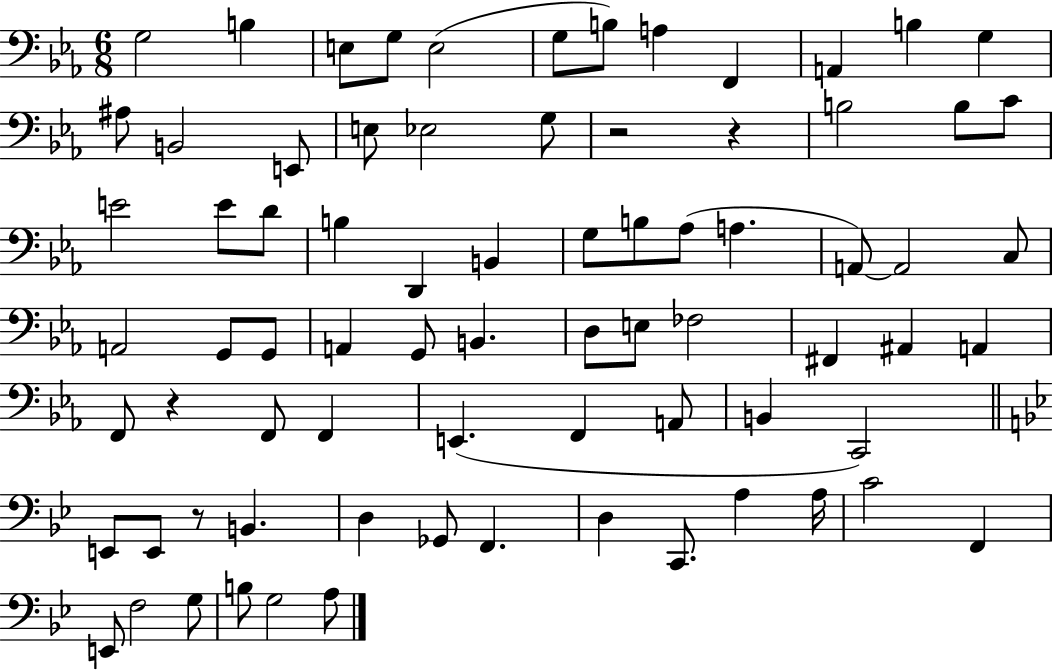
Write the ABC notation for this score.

X:1
T:
M:6/8
L:1/8
K:Eb clef=bass
G,4 =B,2 | =E, G, (=E,4 | G, =B,) =A,2 F,,2 | =A,,2 =B,2 G,2 |
^A, =B,,4 =E,, | =E, _E,4 G, | z4 z2 | =B,4 =B, C |
=E4 =E D | =B,2 D,,2 =B,,2 | G, =B, (A, =A,3 | =A,,-) =A,,4 C, |
=A,,4 G,, G,, | =A,,2 G,, =B,,3 | D, =E, _F,4 | ^F,,2 ^A,,2 =A,,2 |
F,, z2 F,, F,,2 | (=E,,3 F,,2 =A,, | =B,,2 C,,4) ||
K:Bb clef=bass
=E,, =E,, z =B,,3 | D,2 _G,, F,,3 | D,2 C,,3/2 A,2 A,/2 | C4 F,,2 |
=E,, F,4 G, | =B, G,4 A, |]